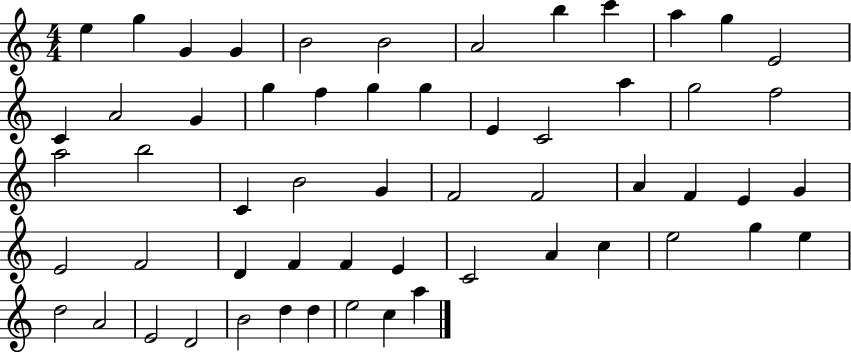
X:1
T:
M:4/4
L:1/8
K:C
e2 g2 G2 G2 | B4 B4 | A4 b2 c'2 | a2 g2 E4 |
C2 A4 G2 | g2 f2 g2 g2 | E2 C4 a2 | g4 f4 |
a4 b4 | C2 B4 G2 | F4 F4 | A2 F2 E2 G2 |
E4 F4 | D2 F2 F2 E2 | C4 A2 c2 | e4 g2 e2 |
d4 A4 | E4 D4 | B4 d2 d2 | e4 c2 a2 |]